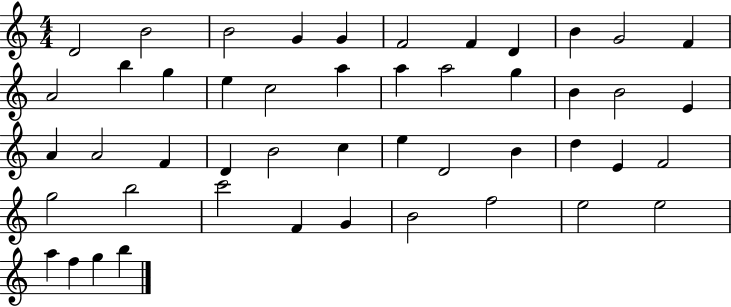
D4/h B4/h B4/h G4/q G4/q F4/h F4/q D4/q B4/q G4/h F4/q A4/h B5/q G5/q E5/q C5/h A5/q A5/q A5/h G5/q B4/q B4/h E4/q A4/q A4/h F4/q D4/q B4/h C5/q E5/q D4/h B4/q D5/q E4/q F4/h G5/h B5/h C6/h F4/q G4/q B4/h F5/h E5/h E5/h A5/q F5/q G5/q B5/q